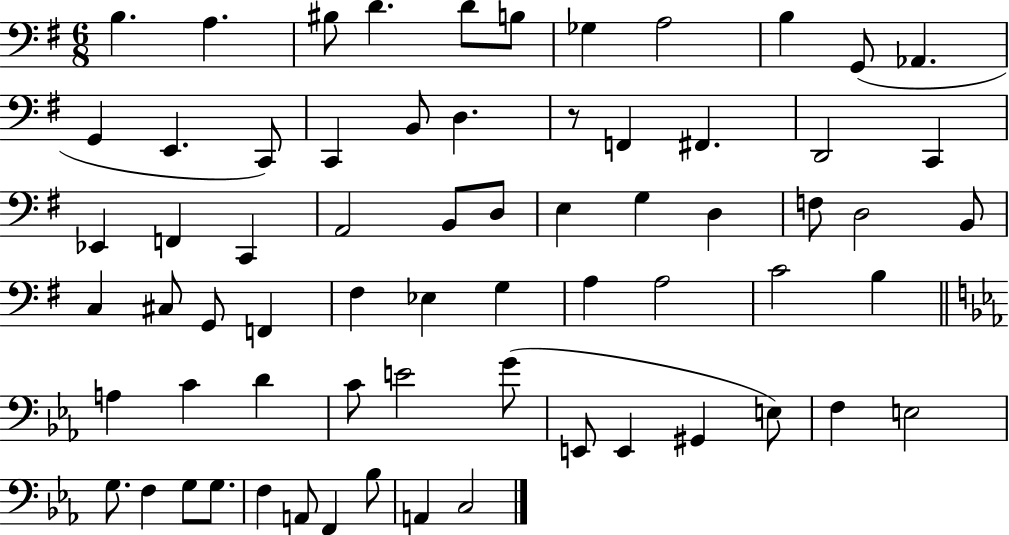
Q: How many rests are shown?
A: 1